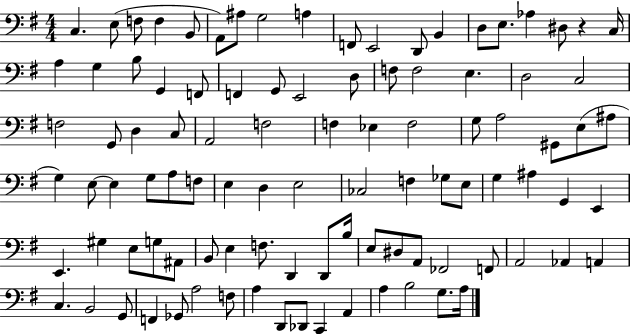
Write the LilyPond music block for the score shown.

{
  \clef bass
  \numericTimeSignature
  \time 4/4
  \key g \major
  c4. e8( f8 f4 b,8 | a,8) ais8 g2 a4 | f,8 e,2 d,8 b,4 | d8 e8. aes4 dis8 r4 c16 | \break a4 g4 b8 g,4 f,8 | f,4 g,8 e,2 d8 | f8 f2 e4. | d2 c2 | \break f2 g,8 d4 c8 | a,2 f2 | f4 ees4 f2 | g8 a2 gis,8 e8( ais8 | \break g4) e8~ e4 g8 a8 f8 | e4 d4 e2 | ces2 f4 ges8 e8 | g4 ais4 g,4 e,4 | \break e,4. gis4 e8 g8 ais,8 | b,8 e4 f8. d,4 d,8 b16 | e8 dis8 a,8 fes,2 f,8 | a,2 aes,4 a,4 | \break c4. b,2 g,8 | f,4 ges,8 a2 f8 | a4 d,8 des,8 c,4 a,4 | a4 b2 g8. a16 | \break \bar "|."
}